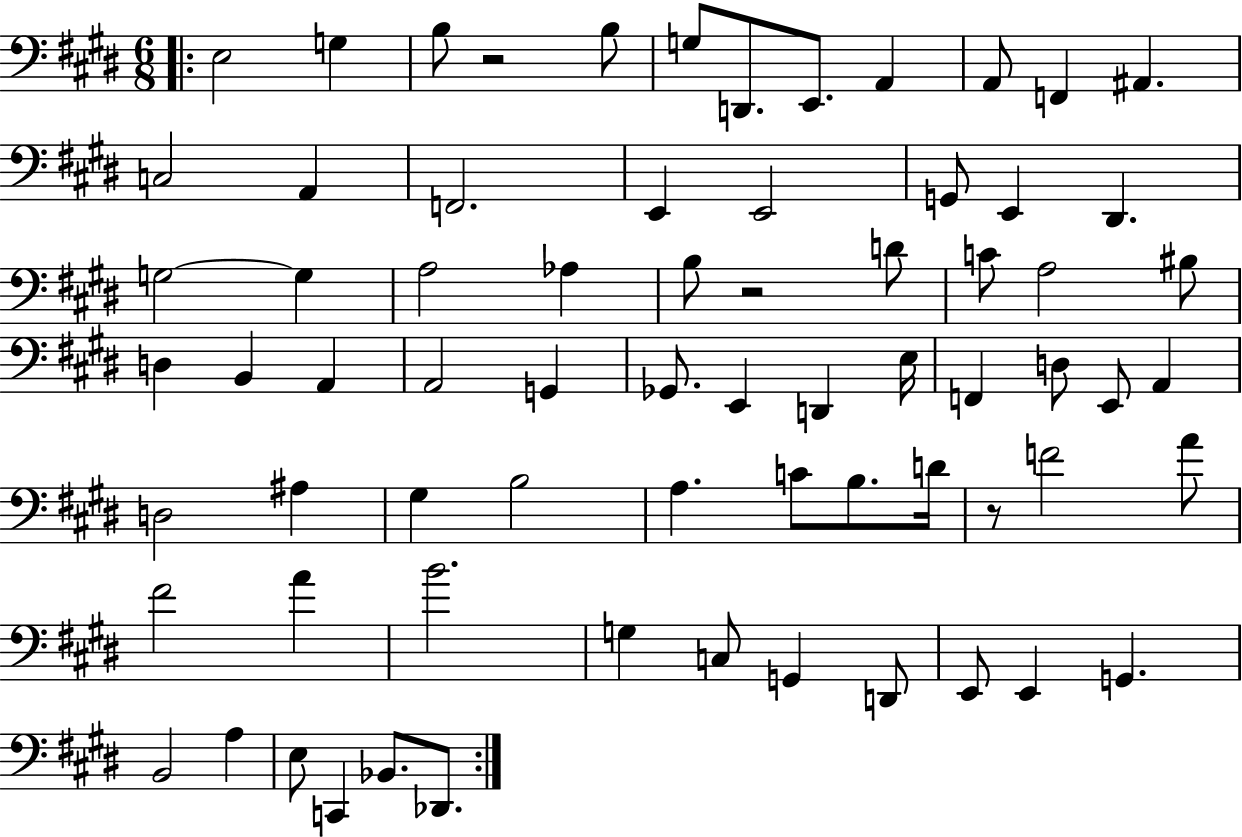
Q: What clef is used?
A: bass